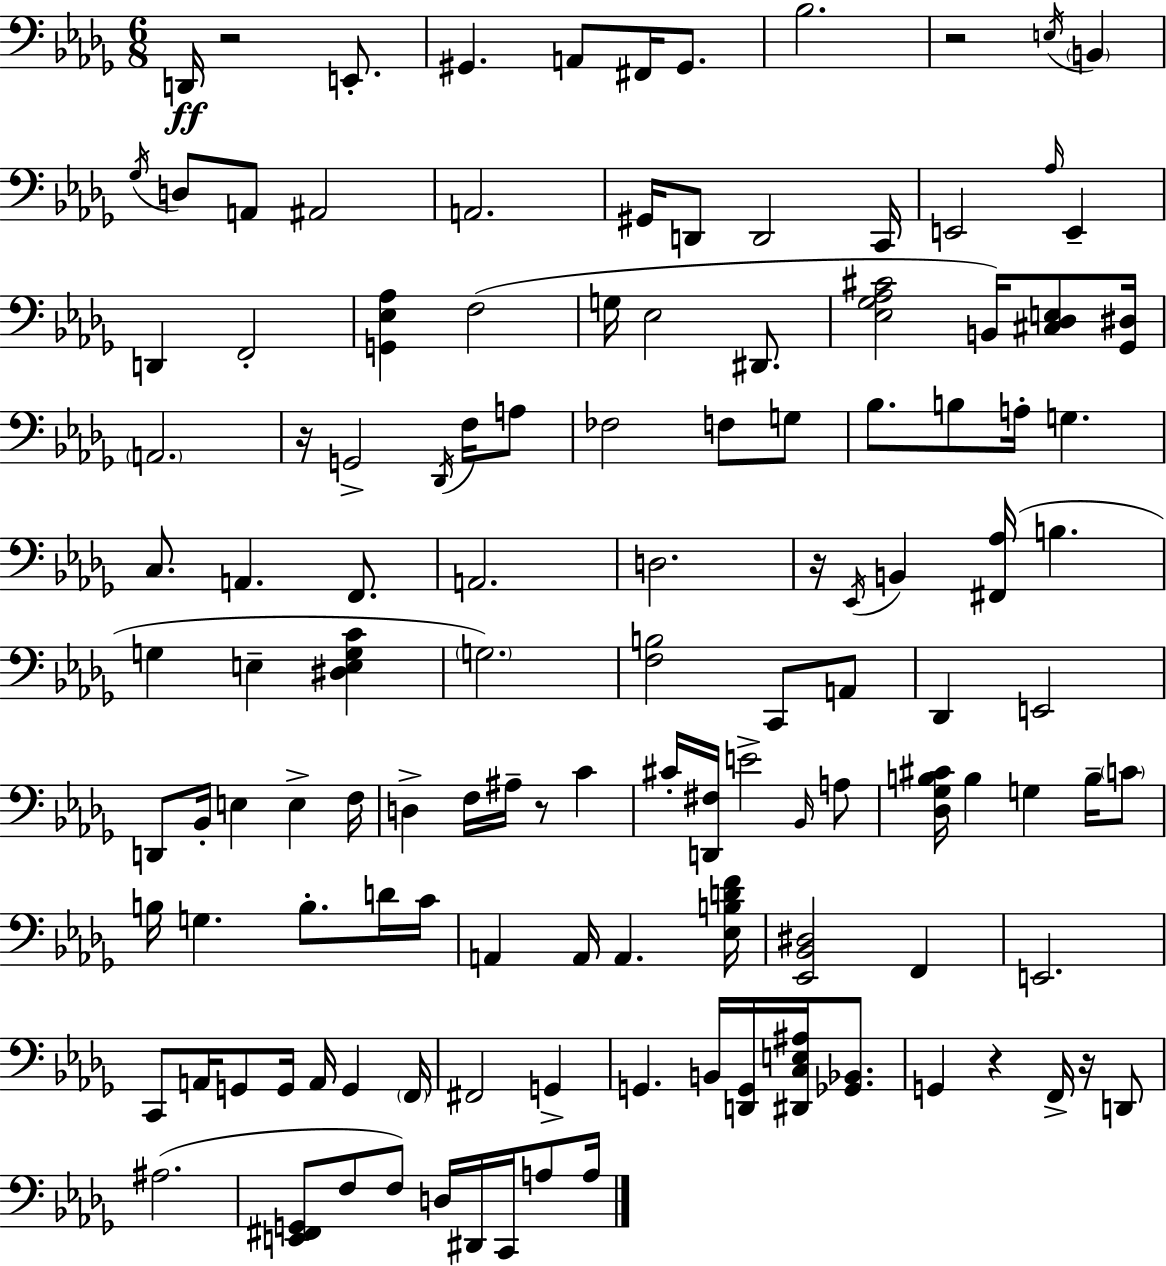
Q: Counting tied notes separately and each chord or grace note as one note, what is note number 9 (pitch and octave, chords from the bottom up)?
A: B2